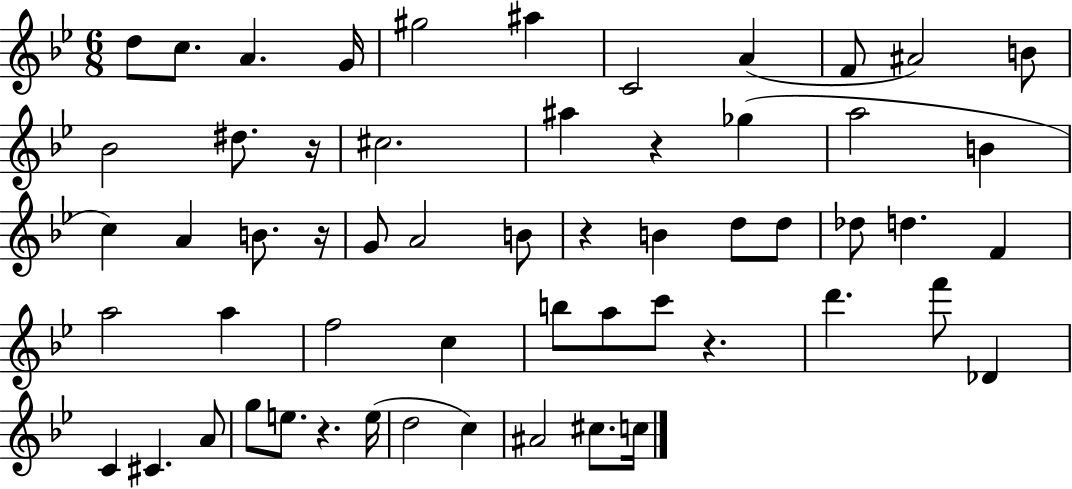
D5/e C5/e. A4/q. G4/s G#5/h A#5/q C4/h A4/q F4/e A#4/h B4/e Bb4/h D#5/e. R/s C#5/h. A#5/q R/q Gb5/q A5/h B4/q C5/q A4/q B4/e. R/s G4/e A4/h B4/e R/q B4/q D5/e D5/e Db5/e D5/q. F4/q A5/h A5/q F5/h C5/q B5/e A5/e C6/e R/q. D6/q. F6/e Db4/q C4/q C#4/q. A4/e G5/e E5/e. R/q. E5/s D5/h C5/q A#4/h C#5/e. C5/s